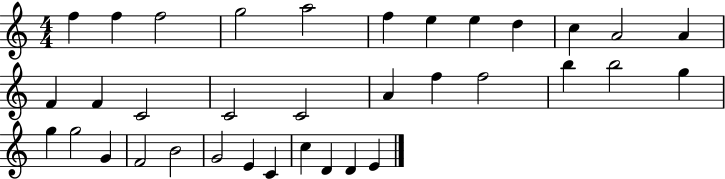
{
  \clef treble
  \numericTimeSignature
  \time 4/4
  \key c \major
  f''4 f''4 f''2 | g''2 a''2 | f''4 e''4 e''4 d''4 | c''4 a'2 a'4 | \break f'4 f'4 c'2 | c'2 c'2 | a'4 f''4 f''2 | b''4 b''2 g''4 | \break g''4 g''2 g'4 | f'2 b'2 | g'2 e'4 c'4 | c''4 d'4 d'4 e'4 | \break \bar "|."
}